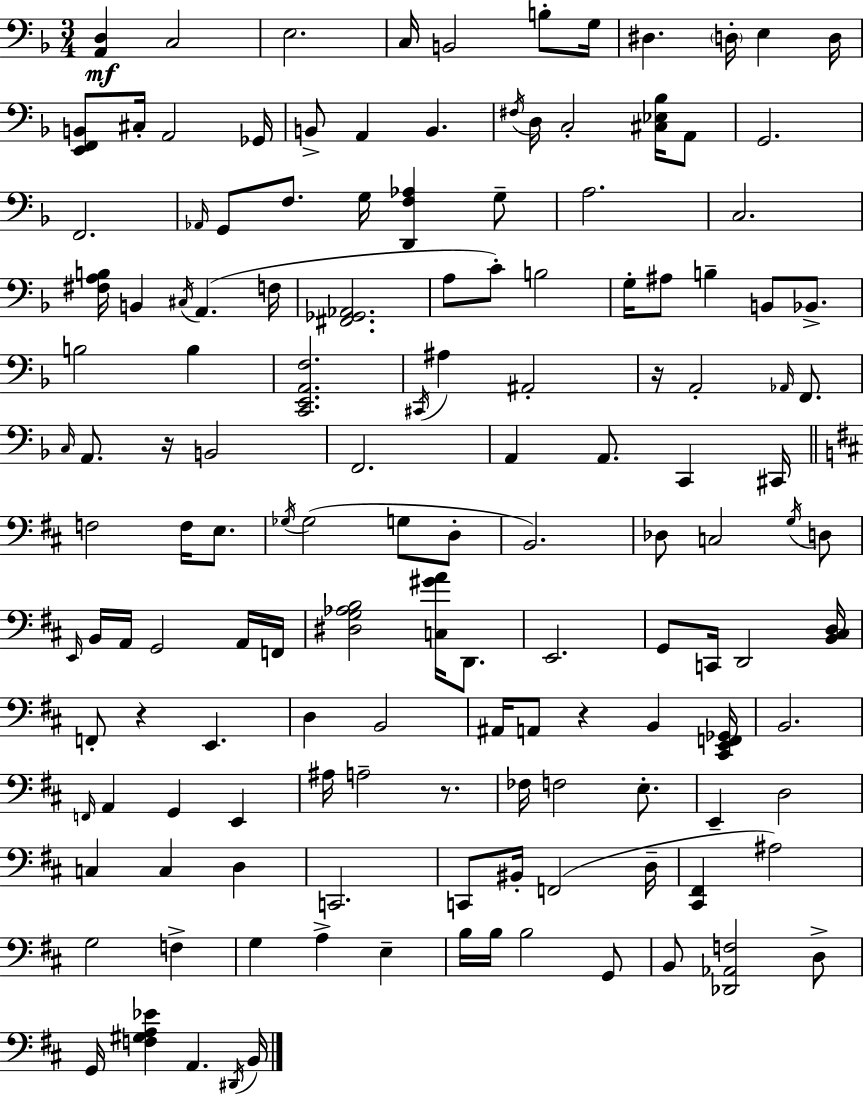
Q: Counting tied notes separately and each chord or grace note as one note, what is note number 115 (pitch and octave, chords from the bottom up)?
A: C2